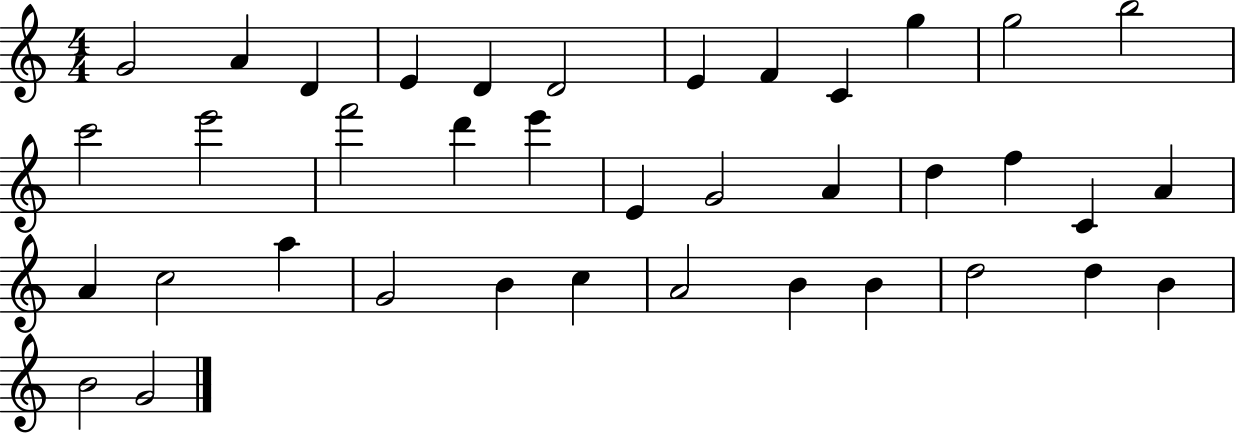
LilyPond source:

{
  \clef treble
  \numericTimeSignature
  \time 4/4
  \key c \major
  g'2 a'4 d'4 | e'4 d'4 d'2 | e'4 f'4 c'4 g''4 | g''2 b''2 | \break c'''2 e'''2 | f'''2 d'''4 e'''4 | e'4 g'2 a'4 | d''4 f''4 c'4 a'4 | \break a'4 c''2 a''4 | g'2 b'4 c''4 | a'2 b'4 b'4 | d''2 d''4 b'4 | \break b'2 g'2 | \bar "|."
}